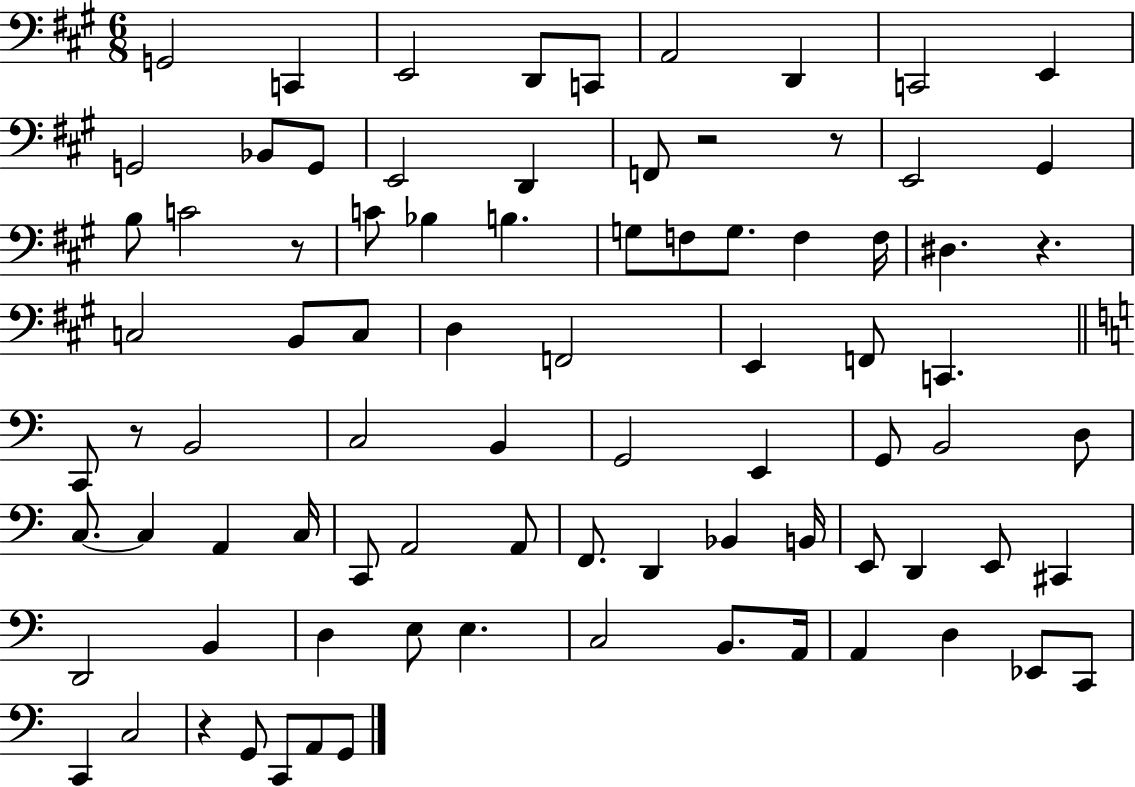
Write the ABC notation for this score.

X:1
T:
M:6/8
L:1/8
K:A clef=bass
=G,,4 =C,,2 | E,,4 D,, =C,, | A,,4 D,,2 | =C,,4 E,,2 |
=G,,4 _B,, =G,, | E,,4 D,,2 | =F,, z4 z | E,,4 G,,2 |
B, =C4 z | =C _B,2 =B,3 | =G, =F, =G,3/2 =F,2 =F,/2 | ^D,3 z3 |
=C,4 B,, =C, | D,2 =F,,4 | E,,2 =F,, =C,,3 ||
K:Am clef=bass
C,, z B,,4 | C,4 B,,2 | G,,4 E,,2 | G,, B,,4 D, |
C,3/2- C,2 A,,2 C,/2 | C,, A,,4 A,, | F,,3/2 D,,2 _B,,2 =B,,/2 | E,, D,,2 E,, ^C,,2 |
D,,4 B,,2 | D,2 E, E,3 | C,4 B,,3/2 A,,/2 | A,,2 D,2 _E,, C,, |
C,,2 C,4 | z2 G,, C,, A,, G,, |]